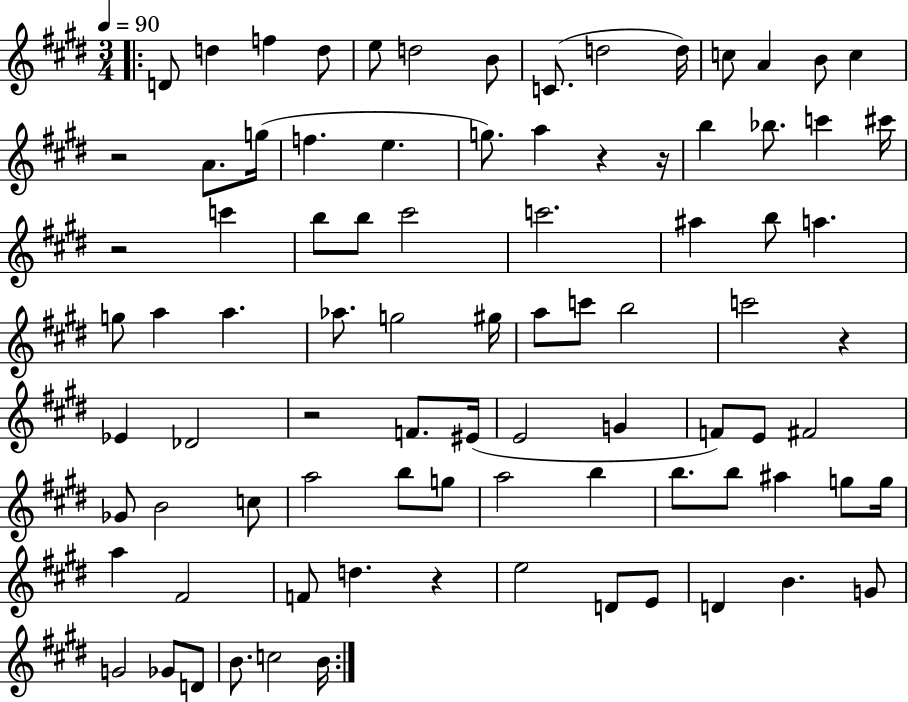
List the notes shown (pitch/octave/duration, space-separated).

D4/e D5/q F5/q D5/e E5/e D5/h B4/e C4/e. D5/h D5/s C5/e A4/q B4/e C5/q R/h A4/e. G5/s F5/q. E5/q. G5/e. A5/q R/q R/s B5/q Bb5/e. C6/q C#6/s R/h C6/q B5/e B5/e C#6/h C6/h. A#5/q B5/e A5/q. G5/e A5/q A5/q. Ab5/e. G5/h G#5/s A5/e C6/e B5/h C6/h R/q Eb4/q Db4/h R/h F4/e. E#4/s E4/h G4/q F4/e E4/e F#4/h Gb4/e B4/h C5/e A5/h B5/e G5/e A5/h B5/q B5/e. B5/e A#5/q G5/e G5/s A5/q F#4/h F4/e D5/q. R/q E5/h D4/e E4/e D4/q B4/q. G4/e G4/h Gb4/e D4/e B4/e. C5/h B4/s